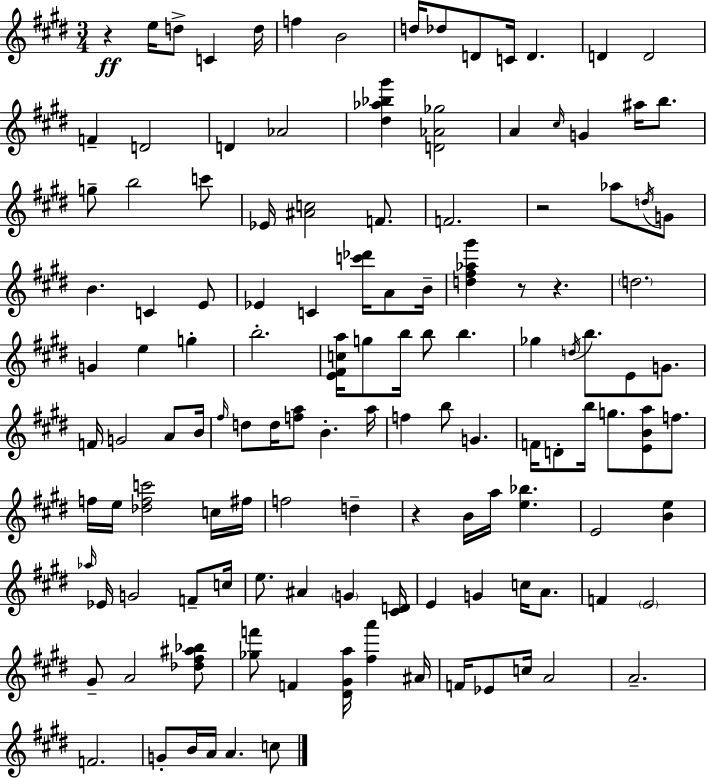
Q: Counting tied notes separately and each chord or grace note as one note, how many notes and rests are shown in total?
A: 128